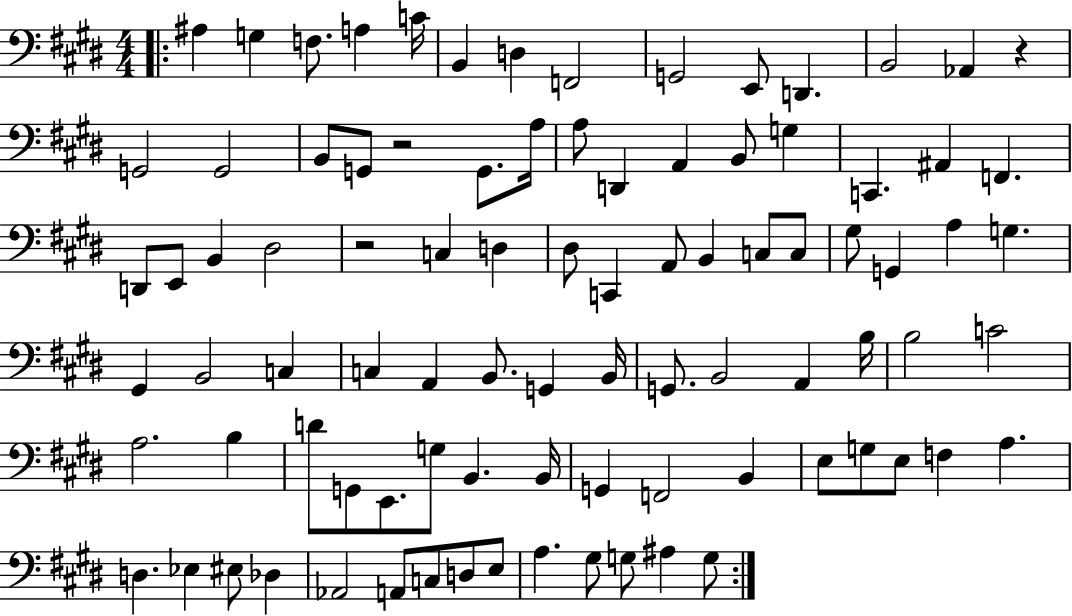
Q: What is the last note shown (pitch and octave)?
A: G3